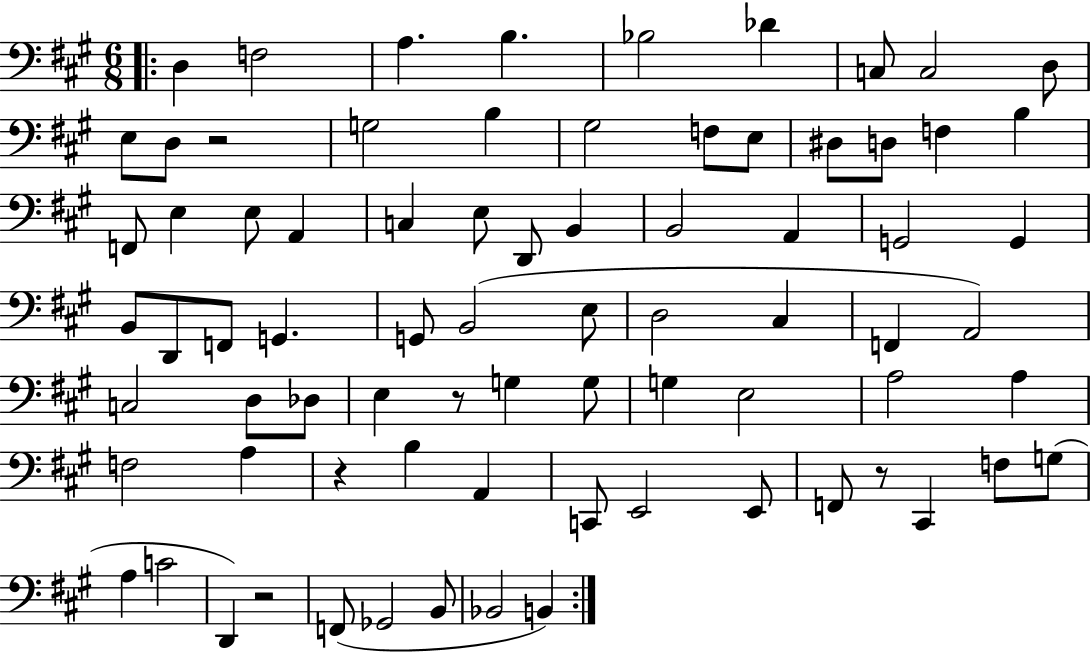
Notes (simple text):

D3/q F3/h A3/q. B3/q. Bb3/h Db4/q C3/e C3/h D3/e E3/e D3/e R/h G3/h B3/q G#3/h F3/e E3/e D#3/e D3/e F3/q B3/q F2/e E3/q E3/e A2/q C3/q E3/e D2/e B2/q B2/h A2/q G2/h G2/q B2/e D2/e F2/e G2/q. G2/e B2/h E3/e D3/h C#3/q F2/q A2/h C3/h D3/e Db3/e E3/q R/e G3/q G3/e G3/q E3/h A3/h A3/q F3/h A3/q R/q B3/q A2/q C2/e E2/h E2/e F2/e R/e C#2/q F3/e G3/e A3/q C4/h D2/q R/h F2/e Gb2/h B2/e Bb2/h B2/q